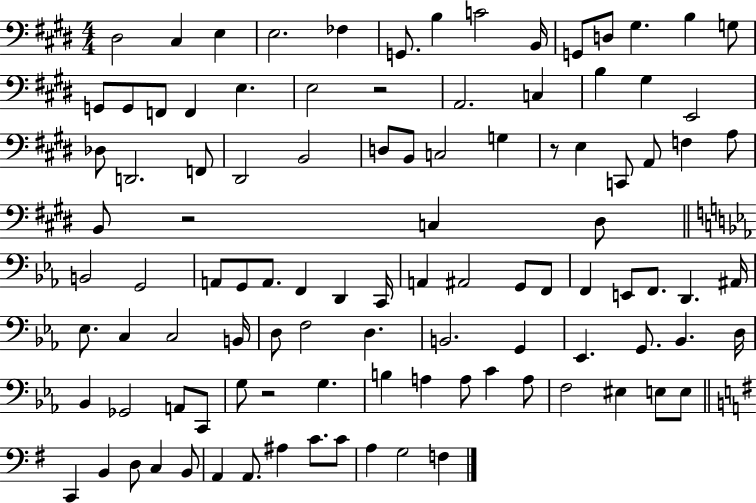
{
  \clef bass
  \numericTimeSignature
  \time 4/4
  \key e \major
  dis2 cis4 e4 | e2. fes4 | g,8. b4 c'2 b,16 | g,8 d8 gis4. b4 g8 | \break g,8 g,8 f,8 f,4 e4. | e2 r2 | a,2. c4 | b4 gis4 e,2 | \break des8 d,2. f,8 | dis,2 b,2 | d8 b,8 c2 g4 | r8 e4 c,8 a,8 f4 a8 | \break b,8 r2 c4 dis8 | \bar "||" \break \key ees \major b,2 g,2 | a,8 g,8 a,8. f,4 d,4 c,16 | a,4 ais,2 g,8 f,8 | f,4 e,8 f,8. d,4. ais,16 | \break ees8. c4 c2 b,16 | d8 f2 d4. | b,2. g,4 | ees,4. g,8. bes,4. d16 | \break bes,4 ges,2 a,8 c,8 | g8 r2 g4. | b4 a4 a8 c'4 a8 | f2 eis4 e8 e8 | \break \bar "||" \break \key g \major c,4 b,4 d8 c4 b,8 | a,4 a,8. ais4 c'8. c'8 | a4 g2 f4 | \bar "|."
}